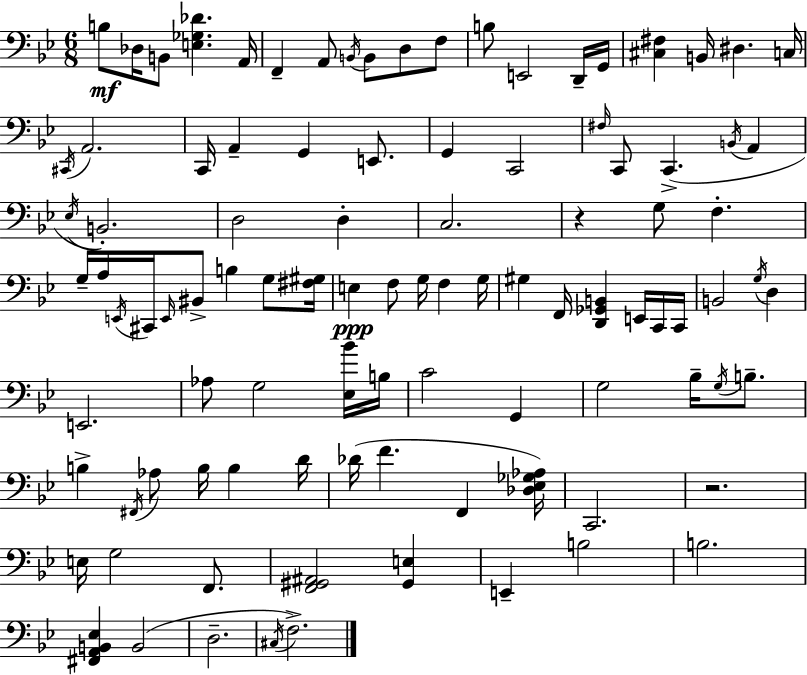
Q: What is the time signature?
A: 6/8